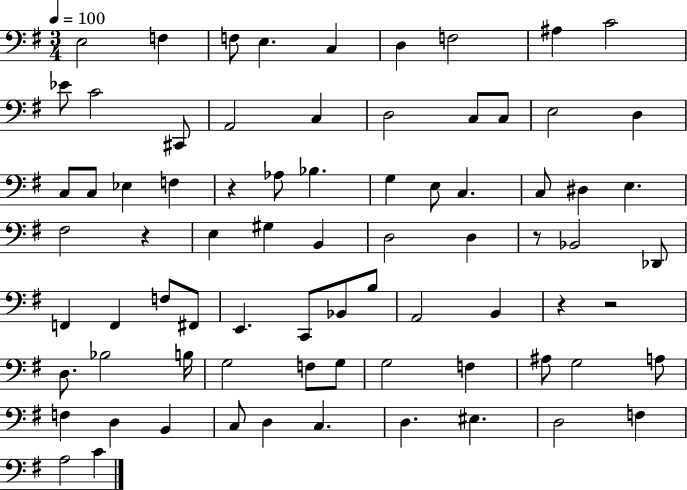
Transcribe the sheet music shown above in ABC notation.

X:1
T:
M:3/4
L:1/8
Q:1/4=100
K:G clef=bass
E,4 =F,2 | =F, E,3 C,2 | D,2 =F,4 | ^A,2 C4 |
_E C4 ^C,, | A,,4 C,2 | D,4 C, C, | E,4 D,2 |
C, C, _E,2 =F,2 | z2 _A, _B,3 | G,2 E, C,3 | C, ^D,2 E,3 |
F,4 z2 | E,2 ^G,2 B,,2 | D,4 D,2 | z _B,,4 _D,, |
=F,,2 =F,,2 =F, ^F,, | E,,3 C,, _B,, =B, | A,,4 B,,2 | z2 z4 |
D,3/2 _B,4 =B,/2 | G,4 =F, G, | G,4 =F,2 | ^A, G,4 =A, |
=F,2 D,2 B,,2 | C, D,2 C,3 | D,3 ^E,3 | D,4 =F,2 |
A,4 C2 |]